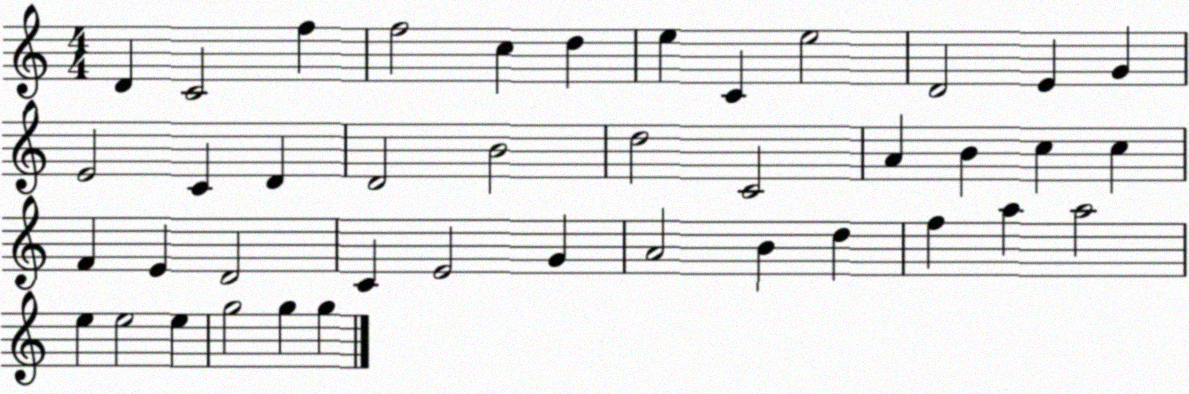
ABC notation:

X:1
T:
M:4/4
L:1/8
K:C
D2 C4 f2 | f4 c2 d2 | e2 C2 e4 | D4 E2 G2 |
E4 C2 D2 | D4 B4 | d4 C4 | A2 B2 c2 c2 |
F2 E2 D4 | C2 E4 G2 | A4 B2 d2 | f2 a2 a4 |
e2 e4 e2 | g4 g2 g2 |]